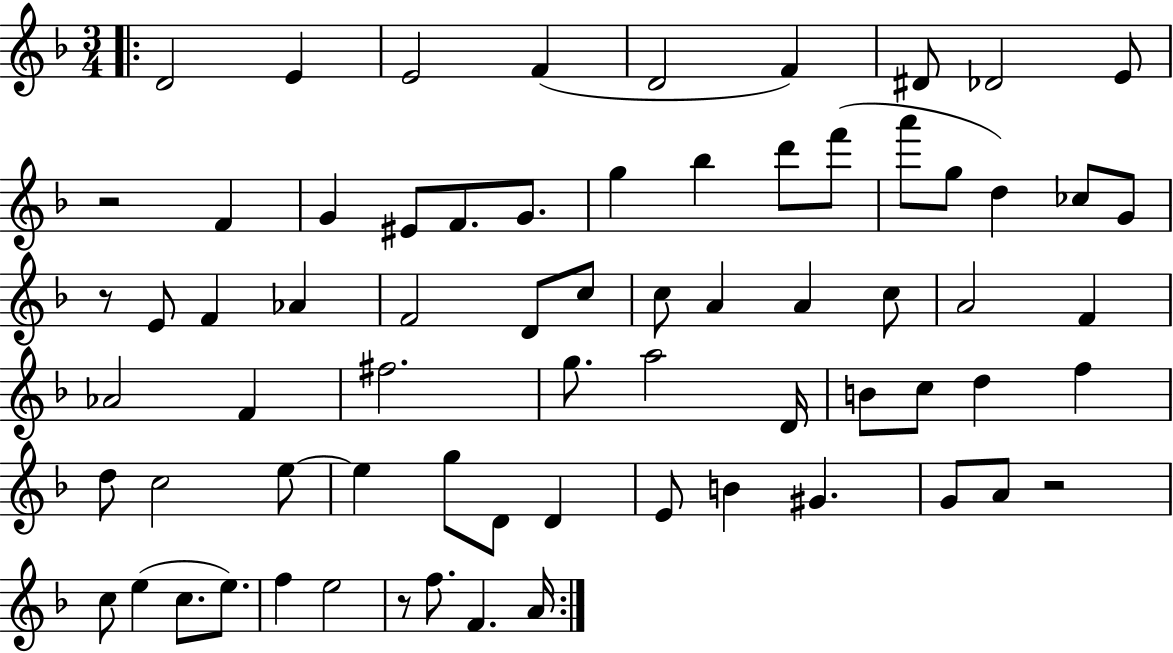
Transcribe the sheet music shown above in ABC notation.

X:1
T:
M:3/4
L:1/8
K:F
|: D4 E2 | E4 (F2 | D4 F2) | ^D _D4 E |
z4 F2 | G2 ^E F3/2 G3/2 | g2 b2 d' (f' | a' g d2) _c G |
z E F2 _A2 | F4 D c | c A2 A2 c | A4 F2 |
_A4 F2 | ^f6 | g3/2 a4 D/2 | =B c d2 f2 |
d c4 e- | e2 g D D2 | E =B2 ^G3 | G A z4 |
c (e2 c3/2 e3/2) | f2 e4 | z f3/2 F3 A/2 :|